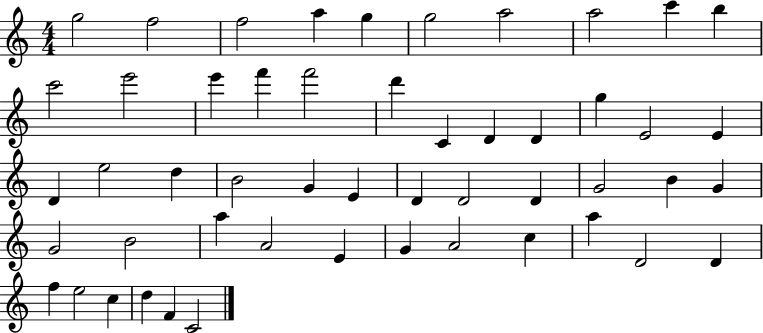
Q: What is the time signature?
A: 4/4